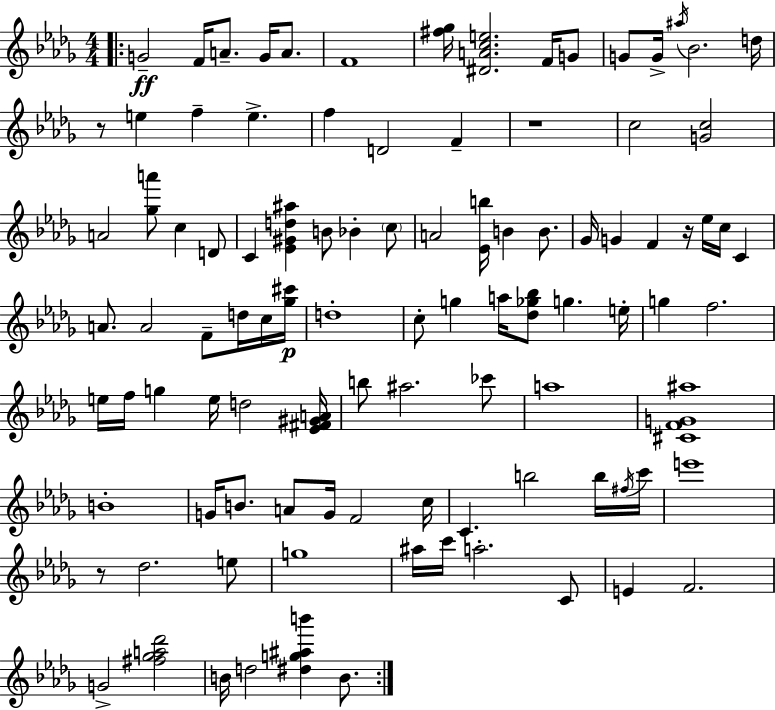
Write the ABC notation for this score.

X:1
T:
M:4/4
L:1/8
K:Bbm
|: !ff!!tenuto!=G4 F/2 !tenuto!=A3/2 =G/2 =A3/2 | F8 | [^fg]/2 [^D=Ac=e]6 =F/2 =G | =G !accent!=G/2 {/^a/2} B6 =d/2 |
z =e2 !tenuto!f2 !accent!=e3 | f2 =D4 !tenuto!F2 | z8 | c4 [=Gc]4 |
=A4 [g=a'] c2 =D | C2 [E^G=d^a]2 =B ._B2 c | =A4 [E=b]/2 =B2 =B3/2 | G/2 =G2 F2 z/2 e/2 c/2 C2 |
=A3/2 =A4 !tenuto!F =d/2 c/2 !p![g^c']/2 | .=d8 | .c =g2 =a/2 [d_gb] =g3 .=e/2 | =g2 f6 |
=e/2 f/2 =g2 =e/2 =d4 [_E^F^G=A]/2 | =b ^a6 _c' | =a8 | [^CF=G^a]8 |
.=B8 | =G/2 =B3/2 =A =G/2 F4 c/2 | C3 =b4 =b/2 {/^f/2} c'/2 | =e'8 |
z d6 =e | =g8 | ^a/2 c'/2 .=a6 C | =E2 F6 |
!accent!=G4 [^f_g=ad']4 | =B/2 =d4 [^d=g^a=b']2 =B3/2 :|